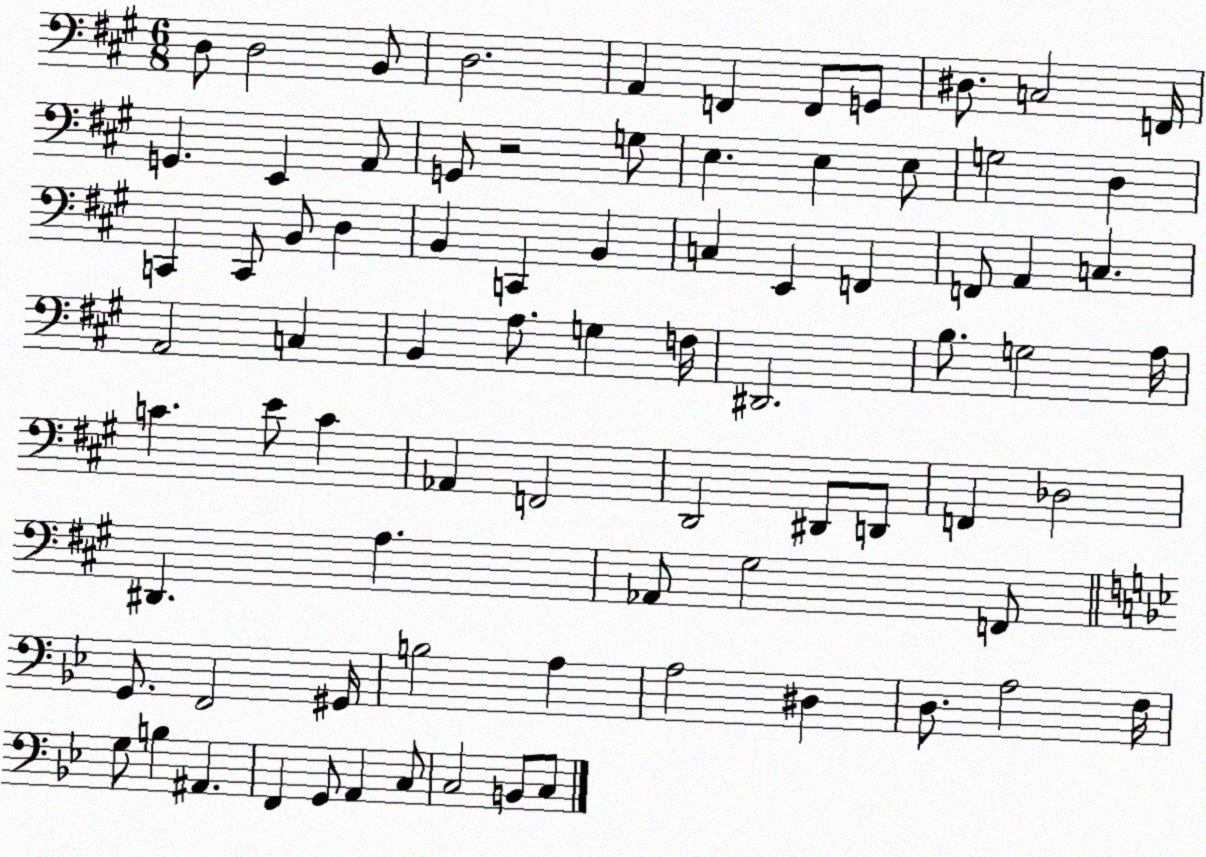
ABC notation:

X:1
T:
M:6/8
L:1/8
K:A clef=bass
D, D,4 B,, | D,6 | A,,2 =F,,2 =F,, =G,, | ^D,3/2 =C,4 =F,,/2 |
=G,,3 E,,2 A,, | =G,, z4 =G, | E,3 E,2 E, | =G,4 D,2 |
=C,,2 =C,, B,, D,2 | B,,2 =C,,2 B,,2 | =C,2 E,,2 =F,,2 | =F,, A,,2 =C,3 |
A,,4 =C,2 | B,,2 A,3/2 =G,2 =F,/2 | ^D,,6 | B,3/2 =G,4 A,/2 |
=C3 E =C2 | _A,,2 =F,,4 | D,,4 ^D,, =D,, | =F,,2 _D,4 |
^D,,3 A,3 | _A,, G,4 =F,, ||
K:Bb clef=bass
G,,3/2 F,,4 ^G,,/2 | =B,4 A,2 | A,4 ^D,2 | D,3/2 A,4 F,/2 |
G, =B,2 ^A,,3 | F,,2 G,, A,,2 C, | C,4 =B,, C, |]